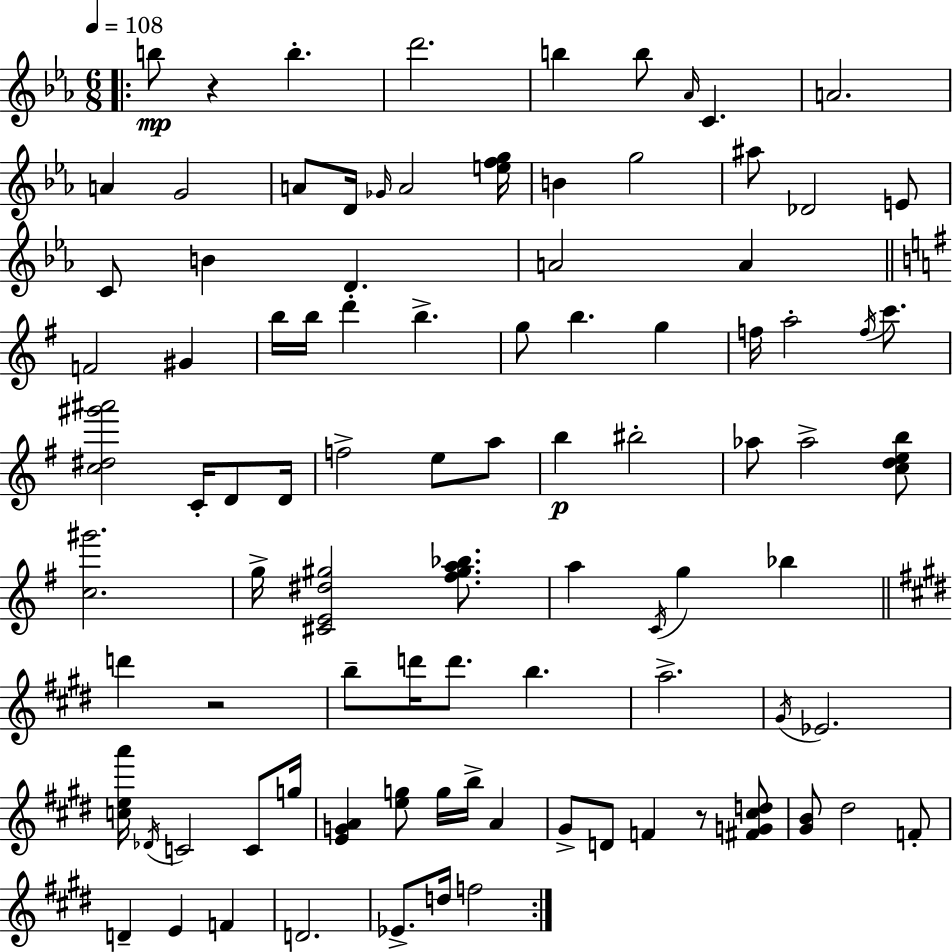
{
  \clef treble
  \numericTimeSignature
  \time 6/8
  \key ees \major
  \tempo 4 = 108
  \repeat volta 2 { \bar ".|:" b''8\mp r4 b''4.-. | d'''2. | b''4 b''8 \grace { aes'16 } c'4. | a'2. | \break a'4 g'2 | a'8 d'16 \grace { ges'16 } a'2 <e'' f'' g''>16 | b'4 g''2 | ais''8 des'2 e'8 | \break c'8 b'4 d'4.-. | a'2 a'4 | \bar "||" \break \key e \minor f'2 gis'4 | b''16 b''16 d'''4 b''4.-> | g''8 b''4. g''4 | f''16 a''2-. \acciaccatura { f''16 } c'''8. | \break <c'' dis'' gis''' ais'''>2 c'16-. d'8 d'16 | f''2-> e''8 a''8 | b''4\p bis''2-. | aes''8 aes''2-> <c'' d'' e'' b''>8 | \break <c'' gis'''>2. | g''16-> <cis' e' dis'' gis''>2 <fis'' gis'' a'' bes''>8. | a''4 \acciaccatura { c'16 } g''4 bes''4 | \bar "||" \break \key e \major d'''4 r2 | b''8-- d'''16 d'''8. b''4. | a''2.-> | \acciaccatura { gis'16 } ees'2. | \break <c'' e'' a'''>16 \acciaccatura { des'16 } c'2 c'8 g''16 | <e' g' a'>4 <e'' g''>8 g''16 b''16-> a'4 | gis'8-> d'8 f'4 r8 <fis' g' cis'' d''>8 | <gis' b'>8 dis''2 f'8-. | \break d'4-- e'4 f'4 | d'2. | ees'8.-> d''16 f''2 | }
}